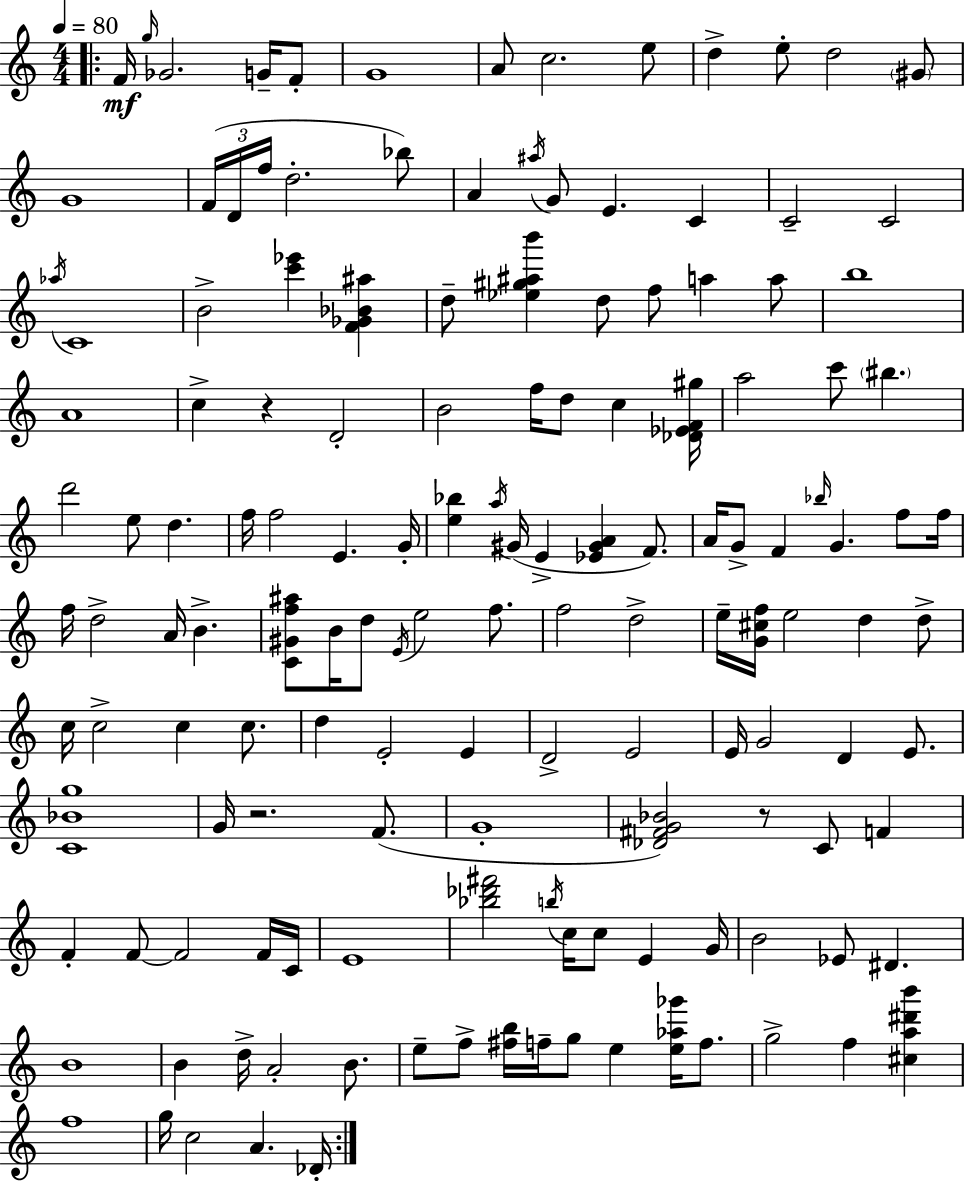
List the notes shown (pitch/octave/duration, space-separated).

F4/s {G5/s} Gb4/h. G4/s F4/e G4/w A4/e C5/h. E5/e D5/q E5/e D5/h G#4/e G4/w 3(F4/s D4/s F5/s) D5/h. Bb5/e A4/q {A#5/s} G4/e E4/q. C4/q C4/h C4/h {Ab5/s} C4/w B4/h [C6,Eb6]/q [F4,Gb4,Bb4,A#5]/q D5/e [Eb5,G#5,A#5,B6]/q D5/e F5/e A5/q A5/e B5/w A4/w C5/q R/q D4/h B4/h F5/s D5/e C5/q [Db4,Eb4,F4,G#5]/s A5/h C6/e B#5/q. D6/h E5/e D5/q. F5/s F5/h E4/q. G4/s [E5,Bb5]/q {A5/s} G#4/s E4/q [Eb4,G#4,A4]/q F4/e. A4/s G4/e F4/q {Bb5/s} G4/q. F5/e F5/s F5/s D5/h A4/s B4/q. [C4,G#4,F5,A#5]/e B4/s D5/e {E4/s} E5/h F5/e. F5/h D5/h E5/s [G4,C#5,F5]/s E5/h D5/q D5/e C5/s C5/h C5/q C5/e. D5/q E4/h E4/q D4/h E4/h E4/s G4/h D4/q E4/e. [C4,Bb4,G5]/w G4/s R/h. F4/e. G4/w [Db4,F#4,G4,Bb4]/h R/e C4/e F4/q F4/q F4/e F4/h F4/s C4/s E4/w [Bb5,Db6,F#6]/h {B5/s} C5/s C5/e E4/q G4/s B4/h Eb4/e D#4/q. B4/w B4/q D5/s A4/h B4/e. E5/e F5/e [F#5,B5]/s F5/s G5/e E5/q [E5,Ab5,Gb6]/s F5/e. G5/h F5/q [C#5,A5,D#6,B6]/q F5/w G5/s C5/h A4/q. Db4/s